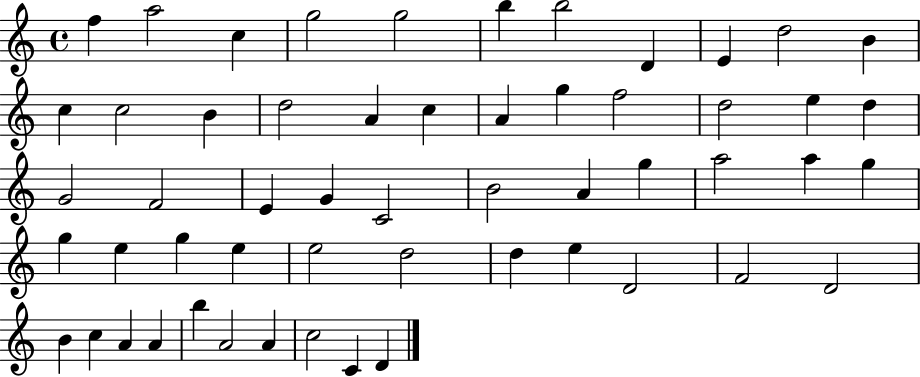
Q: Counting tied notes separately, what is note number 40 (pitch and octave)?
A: D5